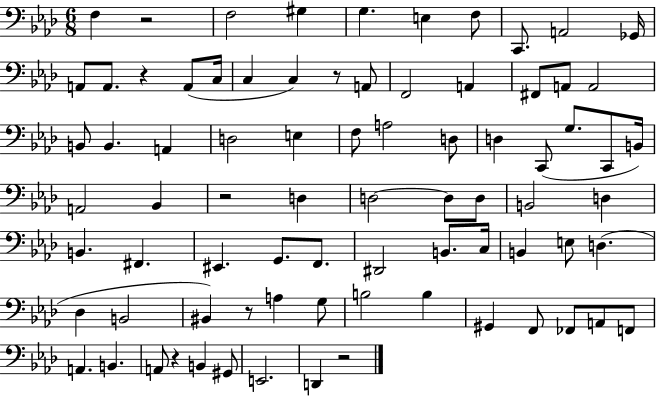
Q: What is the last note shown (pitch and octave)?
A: D2